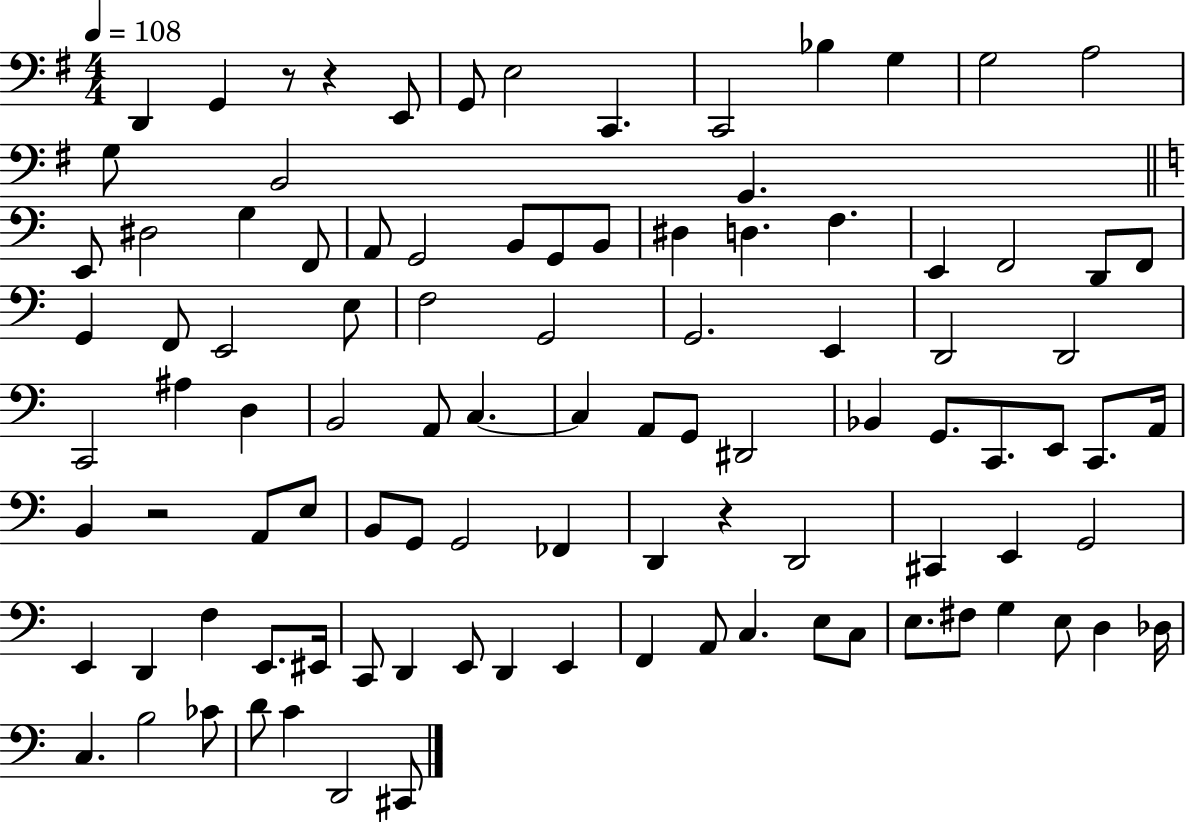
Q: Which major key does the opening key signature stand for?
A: G major